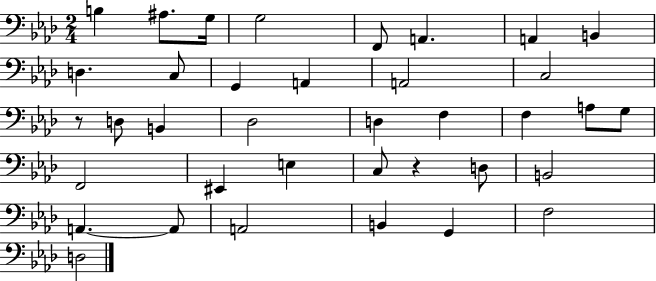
{
  \clef bass
  \numericTimeSignature
  \time 2/4
  \key aes \major
  b4 ais8. g16 | g2 | f,8 a,4. | a,4 b,4 | \break d4. c8 | g,4 a,4 | a,2 | c2 | \break r8 d8 b,4 | des2 | d4 f4 | f4 a8 g8 | \break f,2 | eis,4 e4 | c8 r4 d8 | b,2 | \break a,4.~ a,8 | a,2 | b,4 g,4 | f2 | \break d2 | \bar "|."
}